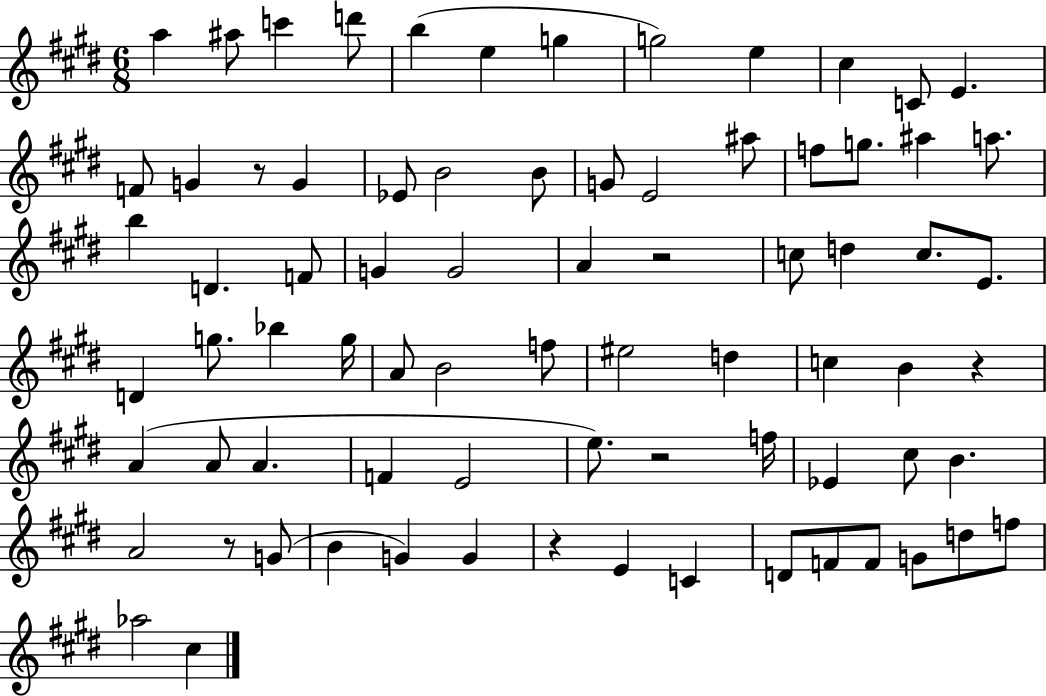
X:1
T:
M:6/8
L:1/8
K:E
a2 ^a =c'2 =d' | (b2 e2 =g2 | =g4) e2 | c2 =C E3 |
=F =G2 z =G2 | _E B4 B | =G E4 ^a | =f =g3/2 ^a2 =a3/2 |
b2 =D3 =F | =G2 =G4 | A2 z4 | =c =d2 =c3/2 E3/2 |
=D2 =g3/2 _b2 =g/2 | A B4 =f | ^e4 =d2 | =c2 B2 z2 |
(A2 A A3 | =F2 E4 | e3/2) z4 =f/2 | _E2 c B3 |
A4 z (=G | B2 =G2) =G2 | z2 E2 =C2 | =D =F =F =G =d =f |
_a4 c2 |]